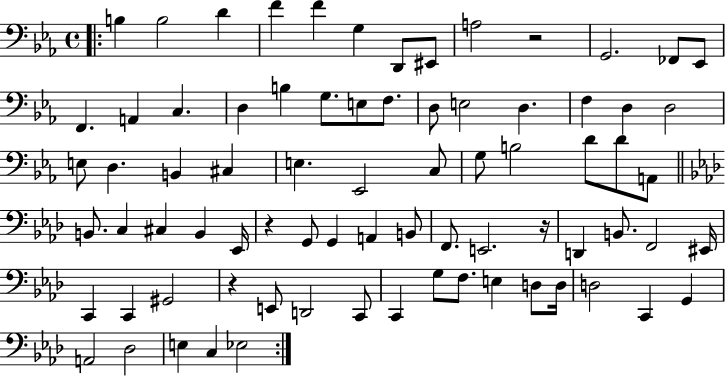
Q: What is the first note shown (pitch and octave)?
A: B3